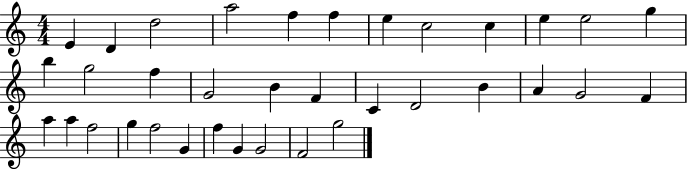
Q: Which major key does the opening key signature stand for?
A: C major